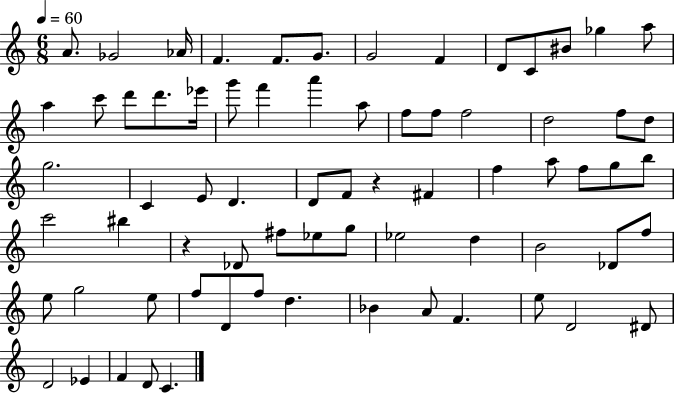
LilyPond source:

{
  \clef treble
  \numericTimeSignature
  \time 6/8
  \key c \major
  \tempo 4 = 60
  a'8. ges'2 aes'16 | f'4. f'8. g'8. | g'2 f'4 | d'8 c'8 bis'8 ges''4 a''8 | \break a''4 c'''8 d'''8 d'''8. ees'''16 | g'''8 f'''4 a'''4 a''8 | f''8 f''8 f''2 | d''2 f''8 d''8 | \break g''2. | c'4 e'8 d'4. | d'8 f'8 r4 fis'4 | f''4 a''8 f''8 g''8 b''8 | \break c'''2 bis''4 | r4 des'8 fis''8 ees''8 g''8 | ees''2 d''4 | b'2 des'8 f''8 | \break e''8 g''2 e''8 | f''8 d'8 f''8 d''4. | bes'4 a'8 f'4. | e''8 d'2 dis'8 | \break d'2 ees'4 | f'4 d'8 c'4. | \bar "|."
}